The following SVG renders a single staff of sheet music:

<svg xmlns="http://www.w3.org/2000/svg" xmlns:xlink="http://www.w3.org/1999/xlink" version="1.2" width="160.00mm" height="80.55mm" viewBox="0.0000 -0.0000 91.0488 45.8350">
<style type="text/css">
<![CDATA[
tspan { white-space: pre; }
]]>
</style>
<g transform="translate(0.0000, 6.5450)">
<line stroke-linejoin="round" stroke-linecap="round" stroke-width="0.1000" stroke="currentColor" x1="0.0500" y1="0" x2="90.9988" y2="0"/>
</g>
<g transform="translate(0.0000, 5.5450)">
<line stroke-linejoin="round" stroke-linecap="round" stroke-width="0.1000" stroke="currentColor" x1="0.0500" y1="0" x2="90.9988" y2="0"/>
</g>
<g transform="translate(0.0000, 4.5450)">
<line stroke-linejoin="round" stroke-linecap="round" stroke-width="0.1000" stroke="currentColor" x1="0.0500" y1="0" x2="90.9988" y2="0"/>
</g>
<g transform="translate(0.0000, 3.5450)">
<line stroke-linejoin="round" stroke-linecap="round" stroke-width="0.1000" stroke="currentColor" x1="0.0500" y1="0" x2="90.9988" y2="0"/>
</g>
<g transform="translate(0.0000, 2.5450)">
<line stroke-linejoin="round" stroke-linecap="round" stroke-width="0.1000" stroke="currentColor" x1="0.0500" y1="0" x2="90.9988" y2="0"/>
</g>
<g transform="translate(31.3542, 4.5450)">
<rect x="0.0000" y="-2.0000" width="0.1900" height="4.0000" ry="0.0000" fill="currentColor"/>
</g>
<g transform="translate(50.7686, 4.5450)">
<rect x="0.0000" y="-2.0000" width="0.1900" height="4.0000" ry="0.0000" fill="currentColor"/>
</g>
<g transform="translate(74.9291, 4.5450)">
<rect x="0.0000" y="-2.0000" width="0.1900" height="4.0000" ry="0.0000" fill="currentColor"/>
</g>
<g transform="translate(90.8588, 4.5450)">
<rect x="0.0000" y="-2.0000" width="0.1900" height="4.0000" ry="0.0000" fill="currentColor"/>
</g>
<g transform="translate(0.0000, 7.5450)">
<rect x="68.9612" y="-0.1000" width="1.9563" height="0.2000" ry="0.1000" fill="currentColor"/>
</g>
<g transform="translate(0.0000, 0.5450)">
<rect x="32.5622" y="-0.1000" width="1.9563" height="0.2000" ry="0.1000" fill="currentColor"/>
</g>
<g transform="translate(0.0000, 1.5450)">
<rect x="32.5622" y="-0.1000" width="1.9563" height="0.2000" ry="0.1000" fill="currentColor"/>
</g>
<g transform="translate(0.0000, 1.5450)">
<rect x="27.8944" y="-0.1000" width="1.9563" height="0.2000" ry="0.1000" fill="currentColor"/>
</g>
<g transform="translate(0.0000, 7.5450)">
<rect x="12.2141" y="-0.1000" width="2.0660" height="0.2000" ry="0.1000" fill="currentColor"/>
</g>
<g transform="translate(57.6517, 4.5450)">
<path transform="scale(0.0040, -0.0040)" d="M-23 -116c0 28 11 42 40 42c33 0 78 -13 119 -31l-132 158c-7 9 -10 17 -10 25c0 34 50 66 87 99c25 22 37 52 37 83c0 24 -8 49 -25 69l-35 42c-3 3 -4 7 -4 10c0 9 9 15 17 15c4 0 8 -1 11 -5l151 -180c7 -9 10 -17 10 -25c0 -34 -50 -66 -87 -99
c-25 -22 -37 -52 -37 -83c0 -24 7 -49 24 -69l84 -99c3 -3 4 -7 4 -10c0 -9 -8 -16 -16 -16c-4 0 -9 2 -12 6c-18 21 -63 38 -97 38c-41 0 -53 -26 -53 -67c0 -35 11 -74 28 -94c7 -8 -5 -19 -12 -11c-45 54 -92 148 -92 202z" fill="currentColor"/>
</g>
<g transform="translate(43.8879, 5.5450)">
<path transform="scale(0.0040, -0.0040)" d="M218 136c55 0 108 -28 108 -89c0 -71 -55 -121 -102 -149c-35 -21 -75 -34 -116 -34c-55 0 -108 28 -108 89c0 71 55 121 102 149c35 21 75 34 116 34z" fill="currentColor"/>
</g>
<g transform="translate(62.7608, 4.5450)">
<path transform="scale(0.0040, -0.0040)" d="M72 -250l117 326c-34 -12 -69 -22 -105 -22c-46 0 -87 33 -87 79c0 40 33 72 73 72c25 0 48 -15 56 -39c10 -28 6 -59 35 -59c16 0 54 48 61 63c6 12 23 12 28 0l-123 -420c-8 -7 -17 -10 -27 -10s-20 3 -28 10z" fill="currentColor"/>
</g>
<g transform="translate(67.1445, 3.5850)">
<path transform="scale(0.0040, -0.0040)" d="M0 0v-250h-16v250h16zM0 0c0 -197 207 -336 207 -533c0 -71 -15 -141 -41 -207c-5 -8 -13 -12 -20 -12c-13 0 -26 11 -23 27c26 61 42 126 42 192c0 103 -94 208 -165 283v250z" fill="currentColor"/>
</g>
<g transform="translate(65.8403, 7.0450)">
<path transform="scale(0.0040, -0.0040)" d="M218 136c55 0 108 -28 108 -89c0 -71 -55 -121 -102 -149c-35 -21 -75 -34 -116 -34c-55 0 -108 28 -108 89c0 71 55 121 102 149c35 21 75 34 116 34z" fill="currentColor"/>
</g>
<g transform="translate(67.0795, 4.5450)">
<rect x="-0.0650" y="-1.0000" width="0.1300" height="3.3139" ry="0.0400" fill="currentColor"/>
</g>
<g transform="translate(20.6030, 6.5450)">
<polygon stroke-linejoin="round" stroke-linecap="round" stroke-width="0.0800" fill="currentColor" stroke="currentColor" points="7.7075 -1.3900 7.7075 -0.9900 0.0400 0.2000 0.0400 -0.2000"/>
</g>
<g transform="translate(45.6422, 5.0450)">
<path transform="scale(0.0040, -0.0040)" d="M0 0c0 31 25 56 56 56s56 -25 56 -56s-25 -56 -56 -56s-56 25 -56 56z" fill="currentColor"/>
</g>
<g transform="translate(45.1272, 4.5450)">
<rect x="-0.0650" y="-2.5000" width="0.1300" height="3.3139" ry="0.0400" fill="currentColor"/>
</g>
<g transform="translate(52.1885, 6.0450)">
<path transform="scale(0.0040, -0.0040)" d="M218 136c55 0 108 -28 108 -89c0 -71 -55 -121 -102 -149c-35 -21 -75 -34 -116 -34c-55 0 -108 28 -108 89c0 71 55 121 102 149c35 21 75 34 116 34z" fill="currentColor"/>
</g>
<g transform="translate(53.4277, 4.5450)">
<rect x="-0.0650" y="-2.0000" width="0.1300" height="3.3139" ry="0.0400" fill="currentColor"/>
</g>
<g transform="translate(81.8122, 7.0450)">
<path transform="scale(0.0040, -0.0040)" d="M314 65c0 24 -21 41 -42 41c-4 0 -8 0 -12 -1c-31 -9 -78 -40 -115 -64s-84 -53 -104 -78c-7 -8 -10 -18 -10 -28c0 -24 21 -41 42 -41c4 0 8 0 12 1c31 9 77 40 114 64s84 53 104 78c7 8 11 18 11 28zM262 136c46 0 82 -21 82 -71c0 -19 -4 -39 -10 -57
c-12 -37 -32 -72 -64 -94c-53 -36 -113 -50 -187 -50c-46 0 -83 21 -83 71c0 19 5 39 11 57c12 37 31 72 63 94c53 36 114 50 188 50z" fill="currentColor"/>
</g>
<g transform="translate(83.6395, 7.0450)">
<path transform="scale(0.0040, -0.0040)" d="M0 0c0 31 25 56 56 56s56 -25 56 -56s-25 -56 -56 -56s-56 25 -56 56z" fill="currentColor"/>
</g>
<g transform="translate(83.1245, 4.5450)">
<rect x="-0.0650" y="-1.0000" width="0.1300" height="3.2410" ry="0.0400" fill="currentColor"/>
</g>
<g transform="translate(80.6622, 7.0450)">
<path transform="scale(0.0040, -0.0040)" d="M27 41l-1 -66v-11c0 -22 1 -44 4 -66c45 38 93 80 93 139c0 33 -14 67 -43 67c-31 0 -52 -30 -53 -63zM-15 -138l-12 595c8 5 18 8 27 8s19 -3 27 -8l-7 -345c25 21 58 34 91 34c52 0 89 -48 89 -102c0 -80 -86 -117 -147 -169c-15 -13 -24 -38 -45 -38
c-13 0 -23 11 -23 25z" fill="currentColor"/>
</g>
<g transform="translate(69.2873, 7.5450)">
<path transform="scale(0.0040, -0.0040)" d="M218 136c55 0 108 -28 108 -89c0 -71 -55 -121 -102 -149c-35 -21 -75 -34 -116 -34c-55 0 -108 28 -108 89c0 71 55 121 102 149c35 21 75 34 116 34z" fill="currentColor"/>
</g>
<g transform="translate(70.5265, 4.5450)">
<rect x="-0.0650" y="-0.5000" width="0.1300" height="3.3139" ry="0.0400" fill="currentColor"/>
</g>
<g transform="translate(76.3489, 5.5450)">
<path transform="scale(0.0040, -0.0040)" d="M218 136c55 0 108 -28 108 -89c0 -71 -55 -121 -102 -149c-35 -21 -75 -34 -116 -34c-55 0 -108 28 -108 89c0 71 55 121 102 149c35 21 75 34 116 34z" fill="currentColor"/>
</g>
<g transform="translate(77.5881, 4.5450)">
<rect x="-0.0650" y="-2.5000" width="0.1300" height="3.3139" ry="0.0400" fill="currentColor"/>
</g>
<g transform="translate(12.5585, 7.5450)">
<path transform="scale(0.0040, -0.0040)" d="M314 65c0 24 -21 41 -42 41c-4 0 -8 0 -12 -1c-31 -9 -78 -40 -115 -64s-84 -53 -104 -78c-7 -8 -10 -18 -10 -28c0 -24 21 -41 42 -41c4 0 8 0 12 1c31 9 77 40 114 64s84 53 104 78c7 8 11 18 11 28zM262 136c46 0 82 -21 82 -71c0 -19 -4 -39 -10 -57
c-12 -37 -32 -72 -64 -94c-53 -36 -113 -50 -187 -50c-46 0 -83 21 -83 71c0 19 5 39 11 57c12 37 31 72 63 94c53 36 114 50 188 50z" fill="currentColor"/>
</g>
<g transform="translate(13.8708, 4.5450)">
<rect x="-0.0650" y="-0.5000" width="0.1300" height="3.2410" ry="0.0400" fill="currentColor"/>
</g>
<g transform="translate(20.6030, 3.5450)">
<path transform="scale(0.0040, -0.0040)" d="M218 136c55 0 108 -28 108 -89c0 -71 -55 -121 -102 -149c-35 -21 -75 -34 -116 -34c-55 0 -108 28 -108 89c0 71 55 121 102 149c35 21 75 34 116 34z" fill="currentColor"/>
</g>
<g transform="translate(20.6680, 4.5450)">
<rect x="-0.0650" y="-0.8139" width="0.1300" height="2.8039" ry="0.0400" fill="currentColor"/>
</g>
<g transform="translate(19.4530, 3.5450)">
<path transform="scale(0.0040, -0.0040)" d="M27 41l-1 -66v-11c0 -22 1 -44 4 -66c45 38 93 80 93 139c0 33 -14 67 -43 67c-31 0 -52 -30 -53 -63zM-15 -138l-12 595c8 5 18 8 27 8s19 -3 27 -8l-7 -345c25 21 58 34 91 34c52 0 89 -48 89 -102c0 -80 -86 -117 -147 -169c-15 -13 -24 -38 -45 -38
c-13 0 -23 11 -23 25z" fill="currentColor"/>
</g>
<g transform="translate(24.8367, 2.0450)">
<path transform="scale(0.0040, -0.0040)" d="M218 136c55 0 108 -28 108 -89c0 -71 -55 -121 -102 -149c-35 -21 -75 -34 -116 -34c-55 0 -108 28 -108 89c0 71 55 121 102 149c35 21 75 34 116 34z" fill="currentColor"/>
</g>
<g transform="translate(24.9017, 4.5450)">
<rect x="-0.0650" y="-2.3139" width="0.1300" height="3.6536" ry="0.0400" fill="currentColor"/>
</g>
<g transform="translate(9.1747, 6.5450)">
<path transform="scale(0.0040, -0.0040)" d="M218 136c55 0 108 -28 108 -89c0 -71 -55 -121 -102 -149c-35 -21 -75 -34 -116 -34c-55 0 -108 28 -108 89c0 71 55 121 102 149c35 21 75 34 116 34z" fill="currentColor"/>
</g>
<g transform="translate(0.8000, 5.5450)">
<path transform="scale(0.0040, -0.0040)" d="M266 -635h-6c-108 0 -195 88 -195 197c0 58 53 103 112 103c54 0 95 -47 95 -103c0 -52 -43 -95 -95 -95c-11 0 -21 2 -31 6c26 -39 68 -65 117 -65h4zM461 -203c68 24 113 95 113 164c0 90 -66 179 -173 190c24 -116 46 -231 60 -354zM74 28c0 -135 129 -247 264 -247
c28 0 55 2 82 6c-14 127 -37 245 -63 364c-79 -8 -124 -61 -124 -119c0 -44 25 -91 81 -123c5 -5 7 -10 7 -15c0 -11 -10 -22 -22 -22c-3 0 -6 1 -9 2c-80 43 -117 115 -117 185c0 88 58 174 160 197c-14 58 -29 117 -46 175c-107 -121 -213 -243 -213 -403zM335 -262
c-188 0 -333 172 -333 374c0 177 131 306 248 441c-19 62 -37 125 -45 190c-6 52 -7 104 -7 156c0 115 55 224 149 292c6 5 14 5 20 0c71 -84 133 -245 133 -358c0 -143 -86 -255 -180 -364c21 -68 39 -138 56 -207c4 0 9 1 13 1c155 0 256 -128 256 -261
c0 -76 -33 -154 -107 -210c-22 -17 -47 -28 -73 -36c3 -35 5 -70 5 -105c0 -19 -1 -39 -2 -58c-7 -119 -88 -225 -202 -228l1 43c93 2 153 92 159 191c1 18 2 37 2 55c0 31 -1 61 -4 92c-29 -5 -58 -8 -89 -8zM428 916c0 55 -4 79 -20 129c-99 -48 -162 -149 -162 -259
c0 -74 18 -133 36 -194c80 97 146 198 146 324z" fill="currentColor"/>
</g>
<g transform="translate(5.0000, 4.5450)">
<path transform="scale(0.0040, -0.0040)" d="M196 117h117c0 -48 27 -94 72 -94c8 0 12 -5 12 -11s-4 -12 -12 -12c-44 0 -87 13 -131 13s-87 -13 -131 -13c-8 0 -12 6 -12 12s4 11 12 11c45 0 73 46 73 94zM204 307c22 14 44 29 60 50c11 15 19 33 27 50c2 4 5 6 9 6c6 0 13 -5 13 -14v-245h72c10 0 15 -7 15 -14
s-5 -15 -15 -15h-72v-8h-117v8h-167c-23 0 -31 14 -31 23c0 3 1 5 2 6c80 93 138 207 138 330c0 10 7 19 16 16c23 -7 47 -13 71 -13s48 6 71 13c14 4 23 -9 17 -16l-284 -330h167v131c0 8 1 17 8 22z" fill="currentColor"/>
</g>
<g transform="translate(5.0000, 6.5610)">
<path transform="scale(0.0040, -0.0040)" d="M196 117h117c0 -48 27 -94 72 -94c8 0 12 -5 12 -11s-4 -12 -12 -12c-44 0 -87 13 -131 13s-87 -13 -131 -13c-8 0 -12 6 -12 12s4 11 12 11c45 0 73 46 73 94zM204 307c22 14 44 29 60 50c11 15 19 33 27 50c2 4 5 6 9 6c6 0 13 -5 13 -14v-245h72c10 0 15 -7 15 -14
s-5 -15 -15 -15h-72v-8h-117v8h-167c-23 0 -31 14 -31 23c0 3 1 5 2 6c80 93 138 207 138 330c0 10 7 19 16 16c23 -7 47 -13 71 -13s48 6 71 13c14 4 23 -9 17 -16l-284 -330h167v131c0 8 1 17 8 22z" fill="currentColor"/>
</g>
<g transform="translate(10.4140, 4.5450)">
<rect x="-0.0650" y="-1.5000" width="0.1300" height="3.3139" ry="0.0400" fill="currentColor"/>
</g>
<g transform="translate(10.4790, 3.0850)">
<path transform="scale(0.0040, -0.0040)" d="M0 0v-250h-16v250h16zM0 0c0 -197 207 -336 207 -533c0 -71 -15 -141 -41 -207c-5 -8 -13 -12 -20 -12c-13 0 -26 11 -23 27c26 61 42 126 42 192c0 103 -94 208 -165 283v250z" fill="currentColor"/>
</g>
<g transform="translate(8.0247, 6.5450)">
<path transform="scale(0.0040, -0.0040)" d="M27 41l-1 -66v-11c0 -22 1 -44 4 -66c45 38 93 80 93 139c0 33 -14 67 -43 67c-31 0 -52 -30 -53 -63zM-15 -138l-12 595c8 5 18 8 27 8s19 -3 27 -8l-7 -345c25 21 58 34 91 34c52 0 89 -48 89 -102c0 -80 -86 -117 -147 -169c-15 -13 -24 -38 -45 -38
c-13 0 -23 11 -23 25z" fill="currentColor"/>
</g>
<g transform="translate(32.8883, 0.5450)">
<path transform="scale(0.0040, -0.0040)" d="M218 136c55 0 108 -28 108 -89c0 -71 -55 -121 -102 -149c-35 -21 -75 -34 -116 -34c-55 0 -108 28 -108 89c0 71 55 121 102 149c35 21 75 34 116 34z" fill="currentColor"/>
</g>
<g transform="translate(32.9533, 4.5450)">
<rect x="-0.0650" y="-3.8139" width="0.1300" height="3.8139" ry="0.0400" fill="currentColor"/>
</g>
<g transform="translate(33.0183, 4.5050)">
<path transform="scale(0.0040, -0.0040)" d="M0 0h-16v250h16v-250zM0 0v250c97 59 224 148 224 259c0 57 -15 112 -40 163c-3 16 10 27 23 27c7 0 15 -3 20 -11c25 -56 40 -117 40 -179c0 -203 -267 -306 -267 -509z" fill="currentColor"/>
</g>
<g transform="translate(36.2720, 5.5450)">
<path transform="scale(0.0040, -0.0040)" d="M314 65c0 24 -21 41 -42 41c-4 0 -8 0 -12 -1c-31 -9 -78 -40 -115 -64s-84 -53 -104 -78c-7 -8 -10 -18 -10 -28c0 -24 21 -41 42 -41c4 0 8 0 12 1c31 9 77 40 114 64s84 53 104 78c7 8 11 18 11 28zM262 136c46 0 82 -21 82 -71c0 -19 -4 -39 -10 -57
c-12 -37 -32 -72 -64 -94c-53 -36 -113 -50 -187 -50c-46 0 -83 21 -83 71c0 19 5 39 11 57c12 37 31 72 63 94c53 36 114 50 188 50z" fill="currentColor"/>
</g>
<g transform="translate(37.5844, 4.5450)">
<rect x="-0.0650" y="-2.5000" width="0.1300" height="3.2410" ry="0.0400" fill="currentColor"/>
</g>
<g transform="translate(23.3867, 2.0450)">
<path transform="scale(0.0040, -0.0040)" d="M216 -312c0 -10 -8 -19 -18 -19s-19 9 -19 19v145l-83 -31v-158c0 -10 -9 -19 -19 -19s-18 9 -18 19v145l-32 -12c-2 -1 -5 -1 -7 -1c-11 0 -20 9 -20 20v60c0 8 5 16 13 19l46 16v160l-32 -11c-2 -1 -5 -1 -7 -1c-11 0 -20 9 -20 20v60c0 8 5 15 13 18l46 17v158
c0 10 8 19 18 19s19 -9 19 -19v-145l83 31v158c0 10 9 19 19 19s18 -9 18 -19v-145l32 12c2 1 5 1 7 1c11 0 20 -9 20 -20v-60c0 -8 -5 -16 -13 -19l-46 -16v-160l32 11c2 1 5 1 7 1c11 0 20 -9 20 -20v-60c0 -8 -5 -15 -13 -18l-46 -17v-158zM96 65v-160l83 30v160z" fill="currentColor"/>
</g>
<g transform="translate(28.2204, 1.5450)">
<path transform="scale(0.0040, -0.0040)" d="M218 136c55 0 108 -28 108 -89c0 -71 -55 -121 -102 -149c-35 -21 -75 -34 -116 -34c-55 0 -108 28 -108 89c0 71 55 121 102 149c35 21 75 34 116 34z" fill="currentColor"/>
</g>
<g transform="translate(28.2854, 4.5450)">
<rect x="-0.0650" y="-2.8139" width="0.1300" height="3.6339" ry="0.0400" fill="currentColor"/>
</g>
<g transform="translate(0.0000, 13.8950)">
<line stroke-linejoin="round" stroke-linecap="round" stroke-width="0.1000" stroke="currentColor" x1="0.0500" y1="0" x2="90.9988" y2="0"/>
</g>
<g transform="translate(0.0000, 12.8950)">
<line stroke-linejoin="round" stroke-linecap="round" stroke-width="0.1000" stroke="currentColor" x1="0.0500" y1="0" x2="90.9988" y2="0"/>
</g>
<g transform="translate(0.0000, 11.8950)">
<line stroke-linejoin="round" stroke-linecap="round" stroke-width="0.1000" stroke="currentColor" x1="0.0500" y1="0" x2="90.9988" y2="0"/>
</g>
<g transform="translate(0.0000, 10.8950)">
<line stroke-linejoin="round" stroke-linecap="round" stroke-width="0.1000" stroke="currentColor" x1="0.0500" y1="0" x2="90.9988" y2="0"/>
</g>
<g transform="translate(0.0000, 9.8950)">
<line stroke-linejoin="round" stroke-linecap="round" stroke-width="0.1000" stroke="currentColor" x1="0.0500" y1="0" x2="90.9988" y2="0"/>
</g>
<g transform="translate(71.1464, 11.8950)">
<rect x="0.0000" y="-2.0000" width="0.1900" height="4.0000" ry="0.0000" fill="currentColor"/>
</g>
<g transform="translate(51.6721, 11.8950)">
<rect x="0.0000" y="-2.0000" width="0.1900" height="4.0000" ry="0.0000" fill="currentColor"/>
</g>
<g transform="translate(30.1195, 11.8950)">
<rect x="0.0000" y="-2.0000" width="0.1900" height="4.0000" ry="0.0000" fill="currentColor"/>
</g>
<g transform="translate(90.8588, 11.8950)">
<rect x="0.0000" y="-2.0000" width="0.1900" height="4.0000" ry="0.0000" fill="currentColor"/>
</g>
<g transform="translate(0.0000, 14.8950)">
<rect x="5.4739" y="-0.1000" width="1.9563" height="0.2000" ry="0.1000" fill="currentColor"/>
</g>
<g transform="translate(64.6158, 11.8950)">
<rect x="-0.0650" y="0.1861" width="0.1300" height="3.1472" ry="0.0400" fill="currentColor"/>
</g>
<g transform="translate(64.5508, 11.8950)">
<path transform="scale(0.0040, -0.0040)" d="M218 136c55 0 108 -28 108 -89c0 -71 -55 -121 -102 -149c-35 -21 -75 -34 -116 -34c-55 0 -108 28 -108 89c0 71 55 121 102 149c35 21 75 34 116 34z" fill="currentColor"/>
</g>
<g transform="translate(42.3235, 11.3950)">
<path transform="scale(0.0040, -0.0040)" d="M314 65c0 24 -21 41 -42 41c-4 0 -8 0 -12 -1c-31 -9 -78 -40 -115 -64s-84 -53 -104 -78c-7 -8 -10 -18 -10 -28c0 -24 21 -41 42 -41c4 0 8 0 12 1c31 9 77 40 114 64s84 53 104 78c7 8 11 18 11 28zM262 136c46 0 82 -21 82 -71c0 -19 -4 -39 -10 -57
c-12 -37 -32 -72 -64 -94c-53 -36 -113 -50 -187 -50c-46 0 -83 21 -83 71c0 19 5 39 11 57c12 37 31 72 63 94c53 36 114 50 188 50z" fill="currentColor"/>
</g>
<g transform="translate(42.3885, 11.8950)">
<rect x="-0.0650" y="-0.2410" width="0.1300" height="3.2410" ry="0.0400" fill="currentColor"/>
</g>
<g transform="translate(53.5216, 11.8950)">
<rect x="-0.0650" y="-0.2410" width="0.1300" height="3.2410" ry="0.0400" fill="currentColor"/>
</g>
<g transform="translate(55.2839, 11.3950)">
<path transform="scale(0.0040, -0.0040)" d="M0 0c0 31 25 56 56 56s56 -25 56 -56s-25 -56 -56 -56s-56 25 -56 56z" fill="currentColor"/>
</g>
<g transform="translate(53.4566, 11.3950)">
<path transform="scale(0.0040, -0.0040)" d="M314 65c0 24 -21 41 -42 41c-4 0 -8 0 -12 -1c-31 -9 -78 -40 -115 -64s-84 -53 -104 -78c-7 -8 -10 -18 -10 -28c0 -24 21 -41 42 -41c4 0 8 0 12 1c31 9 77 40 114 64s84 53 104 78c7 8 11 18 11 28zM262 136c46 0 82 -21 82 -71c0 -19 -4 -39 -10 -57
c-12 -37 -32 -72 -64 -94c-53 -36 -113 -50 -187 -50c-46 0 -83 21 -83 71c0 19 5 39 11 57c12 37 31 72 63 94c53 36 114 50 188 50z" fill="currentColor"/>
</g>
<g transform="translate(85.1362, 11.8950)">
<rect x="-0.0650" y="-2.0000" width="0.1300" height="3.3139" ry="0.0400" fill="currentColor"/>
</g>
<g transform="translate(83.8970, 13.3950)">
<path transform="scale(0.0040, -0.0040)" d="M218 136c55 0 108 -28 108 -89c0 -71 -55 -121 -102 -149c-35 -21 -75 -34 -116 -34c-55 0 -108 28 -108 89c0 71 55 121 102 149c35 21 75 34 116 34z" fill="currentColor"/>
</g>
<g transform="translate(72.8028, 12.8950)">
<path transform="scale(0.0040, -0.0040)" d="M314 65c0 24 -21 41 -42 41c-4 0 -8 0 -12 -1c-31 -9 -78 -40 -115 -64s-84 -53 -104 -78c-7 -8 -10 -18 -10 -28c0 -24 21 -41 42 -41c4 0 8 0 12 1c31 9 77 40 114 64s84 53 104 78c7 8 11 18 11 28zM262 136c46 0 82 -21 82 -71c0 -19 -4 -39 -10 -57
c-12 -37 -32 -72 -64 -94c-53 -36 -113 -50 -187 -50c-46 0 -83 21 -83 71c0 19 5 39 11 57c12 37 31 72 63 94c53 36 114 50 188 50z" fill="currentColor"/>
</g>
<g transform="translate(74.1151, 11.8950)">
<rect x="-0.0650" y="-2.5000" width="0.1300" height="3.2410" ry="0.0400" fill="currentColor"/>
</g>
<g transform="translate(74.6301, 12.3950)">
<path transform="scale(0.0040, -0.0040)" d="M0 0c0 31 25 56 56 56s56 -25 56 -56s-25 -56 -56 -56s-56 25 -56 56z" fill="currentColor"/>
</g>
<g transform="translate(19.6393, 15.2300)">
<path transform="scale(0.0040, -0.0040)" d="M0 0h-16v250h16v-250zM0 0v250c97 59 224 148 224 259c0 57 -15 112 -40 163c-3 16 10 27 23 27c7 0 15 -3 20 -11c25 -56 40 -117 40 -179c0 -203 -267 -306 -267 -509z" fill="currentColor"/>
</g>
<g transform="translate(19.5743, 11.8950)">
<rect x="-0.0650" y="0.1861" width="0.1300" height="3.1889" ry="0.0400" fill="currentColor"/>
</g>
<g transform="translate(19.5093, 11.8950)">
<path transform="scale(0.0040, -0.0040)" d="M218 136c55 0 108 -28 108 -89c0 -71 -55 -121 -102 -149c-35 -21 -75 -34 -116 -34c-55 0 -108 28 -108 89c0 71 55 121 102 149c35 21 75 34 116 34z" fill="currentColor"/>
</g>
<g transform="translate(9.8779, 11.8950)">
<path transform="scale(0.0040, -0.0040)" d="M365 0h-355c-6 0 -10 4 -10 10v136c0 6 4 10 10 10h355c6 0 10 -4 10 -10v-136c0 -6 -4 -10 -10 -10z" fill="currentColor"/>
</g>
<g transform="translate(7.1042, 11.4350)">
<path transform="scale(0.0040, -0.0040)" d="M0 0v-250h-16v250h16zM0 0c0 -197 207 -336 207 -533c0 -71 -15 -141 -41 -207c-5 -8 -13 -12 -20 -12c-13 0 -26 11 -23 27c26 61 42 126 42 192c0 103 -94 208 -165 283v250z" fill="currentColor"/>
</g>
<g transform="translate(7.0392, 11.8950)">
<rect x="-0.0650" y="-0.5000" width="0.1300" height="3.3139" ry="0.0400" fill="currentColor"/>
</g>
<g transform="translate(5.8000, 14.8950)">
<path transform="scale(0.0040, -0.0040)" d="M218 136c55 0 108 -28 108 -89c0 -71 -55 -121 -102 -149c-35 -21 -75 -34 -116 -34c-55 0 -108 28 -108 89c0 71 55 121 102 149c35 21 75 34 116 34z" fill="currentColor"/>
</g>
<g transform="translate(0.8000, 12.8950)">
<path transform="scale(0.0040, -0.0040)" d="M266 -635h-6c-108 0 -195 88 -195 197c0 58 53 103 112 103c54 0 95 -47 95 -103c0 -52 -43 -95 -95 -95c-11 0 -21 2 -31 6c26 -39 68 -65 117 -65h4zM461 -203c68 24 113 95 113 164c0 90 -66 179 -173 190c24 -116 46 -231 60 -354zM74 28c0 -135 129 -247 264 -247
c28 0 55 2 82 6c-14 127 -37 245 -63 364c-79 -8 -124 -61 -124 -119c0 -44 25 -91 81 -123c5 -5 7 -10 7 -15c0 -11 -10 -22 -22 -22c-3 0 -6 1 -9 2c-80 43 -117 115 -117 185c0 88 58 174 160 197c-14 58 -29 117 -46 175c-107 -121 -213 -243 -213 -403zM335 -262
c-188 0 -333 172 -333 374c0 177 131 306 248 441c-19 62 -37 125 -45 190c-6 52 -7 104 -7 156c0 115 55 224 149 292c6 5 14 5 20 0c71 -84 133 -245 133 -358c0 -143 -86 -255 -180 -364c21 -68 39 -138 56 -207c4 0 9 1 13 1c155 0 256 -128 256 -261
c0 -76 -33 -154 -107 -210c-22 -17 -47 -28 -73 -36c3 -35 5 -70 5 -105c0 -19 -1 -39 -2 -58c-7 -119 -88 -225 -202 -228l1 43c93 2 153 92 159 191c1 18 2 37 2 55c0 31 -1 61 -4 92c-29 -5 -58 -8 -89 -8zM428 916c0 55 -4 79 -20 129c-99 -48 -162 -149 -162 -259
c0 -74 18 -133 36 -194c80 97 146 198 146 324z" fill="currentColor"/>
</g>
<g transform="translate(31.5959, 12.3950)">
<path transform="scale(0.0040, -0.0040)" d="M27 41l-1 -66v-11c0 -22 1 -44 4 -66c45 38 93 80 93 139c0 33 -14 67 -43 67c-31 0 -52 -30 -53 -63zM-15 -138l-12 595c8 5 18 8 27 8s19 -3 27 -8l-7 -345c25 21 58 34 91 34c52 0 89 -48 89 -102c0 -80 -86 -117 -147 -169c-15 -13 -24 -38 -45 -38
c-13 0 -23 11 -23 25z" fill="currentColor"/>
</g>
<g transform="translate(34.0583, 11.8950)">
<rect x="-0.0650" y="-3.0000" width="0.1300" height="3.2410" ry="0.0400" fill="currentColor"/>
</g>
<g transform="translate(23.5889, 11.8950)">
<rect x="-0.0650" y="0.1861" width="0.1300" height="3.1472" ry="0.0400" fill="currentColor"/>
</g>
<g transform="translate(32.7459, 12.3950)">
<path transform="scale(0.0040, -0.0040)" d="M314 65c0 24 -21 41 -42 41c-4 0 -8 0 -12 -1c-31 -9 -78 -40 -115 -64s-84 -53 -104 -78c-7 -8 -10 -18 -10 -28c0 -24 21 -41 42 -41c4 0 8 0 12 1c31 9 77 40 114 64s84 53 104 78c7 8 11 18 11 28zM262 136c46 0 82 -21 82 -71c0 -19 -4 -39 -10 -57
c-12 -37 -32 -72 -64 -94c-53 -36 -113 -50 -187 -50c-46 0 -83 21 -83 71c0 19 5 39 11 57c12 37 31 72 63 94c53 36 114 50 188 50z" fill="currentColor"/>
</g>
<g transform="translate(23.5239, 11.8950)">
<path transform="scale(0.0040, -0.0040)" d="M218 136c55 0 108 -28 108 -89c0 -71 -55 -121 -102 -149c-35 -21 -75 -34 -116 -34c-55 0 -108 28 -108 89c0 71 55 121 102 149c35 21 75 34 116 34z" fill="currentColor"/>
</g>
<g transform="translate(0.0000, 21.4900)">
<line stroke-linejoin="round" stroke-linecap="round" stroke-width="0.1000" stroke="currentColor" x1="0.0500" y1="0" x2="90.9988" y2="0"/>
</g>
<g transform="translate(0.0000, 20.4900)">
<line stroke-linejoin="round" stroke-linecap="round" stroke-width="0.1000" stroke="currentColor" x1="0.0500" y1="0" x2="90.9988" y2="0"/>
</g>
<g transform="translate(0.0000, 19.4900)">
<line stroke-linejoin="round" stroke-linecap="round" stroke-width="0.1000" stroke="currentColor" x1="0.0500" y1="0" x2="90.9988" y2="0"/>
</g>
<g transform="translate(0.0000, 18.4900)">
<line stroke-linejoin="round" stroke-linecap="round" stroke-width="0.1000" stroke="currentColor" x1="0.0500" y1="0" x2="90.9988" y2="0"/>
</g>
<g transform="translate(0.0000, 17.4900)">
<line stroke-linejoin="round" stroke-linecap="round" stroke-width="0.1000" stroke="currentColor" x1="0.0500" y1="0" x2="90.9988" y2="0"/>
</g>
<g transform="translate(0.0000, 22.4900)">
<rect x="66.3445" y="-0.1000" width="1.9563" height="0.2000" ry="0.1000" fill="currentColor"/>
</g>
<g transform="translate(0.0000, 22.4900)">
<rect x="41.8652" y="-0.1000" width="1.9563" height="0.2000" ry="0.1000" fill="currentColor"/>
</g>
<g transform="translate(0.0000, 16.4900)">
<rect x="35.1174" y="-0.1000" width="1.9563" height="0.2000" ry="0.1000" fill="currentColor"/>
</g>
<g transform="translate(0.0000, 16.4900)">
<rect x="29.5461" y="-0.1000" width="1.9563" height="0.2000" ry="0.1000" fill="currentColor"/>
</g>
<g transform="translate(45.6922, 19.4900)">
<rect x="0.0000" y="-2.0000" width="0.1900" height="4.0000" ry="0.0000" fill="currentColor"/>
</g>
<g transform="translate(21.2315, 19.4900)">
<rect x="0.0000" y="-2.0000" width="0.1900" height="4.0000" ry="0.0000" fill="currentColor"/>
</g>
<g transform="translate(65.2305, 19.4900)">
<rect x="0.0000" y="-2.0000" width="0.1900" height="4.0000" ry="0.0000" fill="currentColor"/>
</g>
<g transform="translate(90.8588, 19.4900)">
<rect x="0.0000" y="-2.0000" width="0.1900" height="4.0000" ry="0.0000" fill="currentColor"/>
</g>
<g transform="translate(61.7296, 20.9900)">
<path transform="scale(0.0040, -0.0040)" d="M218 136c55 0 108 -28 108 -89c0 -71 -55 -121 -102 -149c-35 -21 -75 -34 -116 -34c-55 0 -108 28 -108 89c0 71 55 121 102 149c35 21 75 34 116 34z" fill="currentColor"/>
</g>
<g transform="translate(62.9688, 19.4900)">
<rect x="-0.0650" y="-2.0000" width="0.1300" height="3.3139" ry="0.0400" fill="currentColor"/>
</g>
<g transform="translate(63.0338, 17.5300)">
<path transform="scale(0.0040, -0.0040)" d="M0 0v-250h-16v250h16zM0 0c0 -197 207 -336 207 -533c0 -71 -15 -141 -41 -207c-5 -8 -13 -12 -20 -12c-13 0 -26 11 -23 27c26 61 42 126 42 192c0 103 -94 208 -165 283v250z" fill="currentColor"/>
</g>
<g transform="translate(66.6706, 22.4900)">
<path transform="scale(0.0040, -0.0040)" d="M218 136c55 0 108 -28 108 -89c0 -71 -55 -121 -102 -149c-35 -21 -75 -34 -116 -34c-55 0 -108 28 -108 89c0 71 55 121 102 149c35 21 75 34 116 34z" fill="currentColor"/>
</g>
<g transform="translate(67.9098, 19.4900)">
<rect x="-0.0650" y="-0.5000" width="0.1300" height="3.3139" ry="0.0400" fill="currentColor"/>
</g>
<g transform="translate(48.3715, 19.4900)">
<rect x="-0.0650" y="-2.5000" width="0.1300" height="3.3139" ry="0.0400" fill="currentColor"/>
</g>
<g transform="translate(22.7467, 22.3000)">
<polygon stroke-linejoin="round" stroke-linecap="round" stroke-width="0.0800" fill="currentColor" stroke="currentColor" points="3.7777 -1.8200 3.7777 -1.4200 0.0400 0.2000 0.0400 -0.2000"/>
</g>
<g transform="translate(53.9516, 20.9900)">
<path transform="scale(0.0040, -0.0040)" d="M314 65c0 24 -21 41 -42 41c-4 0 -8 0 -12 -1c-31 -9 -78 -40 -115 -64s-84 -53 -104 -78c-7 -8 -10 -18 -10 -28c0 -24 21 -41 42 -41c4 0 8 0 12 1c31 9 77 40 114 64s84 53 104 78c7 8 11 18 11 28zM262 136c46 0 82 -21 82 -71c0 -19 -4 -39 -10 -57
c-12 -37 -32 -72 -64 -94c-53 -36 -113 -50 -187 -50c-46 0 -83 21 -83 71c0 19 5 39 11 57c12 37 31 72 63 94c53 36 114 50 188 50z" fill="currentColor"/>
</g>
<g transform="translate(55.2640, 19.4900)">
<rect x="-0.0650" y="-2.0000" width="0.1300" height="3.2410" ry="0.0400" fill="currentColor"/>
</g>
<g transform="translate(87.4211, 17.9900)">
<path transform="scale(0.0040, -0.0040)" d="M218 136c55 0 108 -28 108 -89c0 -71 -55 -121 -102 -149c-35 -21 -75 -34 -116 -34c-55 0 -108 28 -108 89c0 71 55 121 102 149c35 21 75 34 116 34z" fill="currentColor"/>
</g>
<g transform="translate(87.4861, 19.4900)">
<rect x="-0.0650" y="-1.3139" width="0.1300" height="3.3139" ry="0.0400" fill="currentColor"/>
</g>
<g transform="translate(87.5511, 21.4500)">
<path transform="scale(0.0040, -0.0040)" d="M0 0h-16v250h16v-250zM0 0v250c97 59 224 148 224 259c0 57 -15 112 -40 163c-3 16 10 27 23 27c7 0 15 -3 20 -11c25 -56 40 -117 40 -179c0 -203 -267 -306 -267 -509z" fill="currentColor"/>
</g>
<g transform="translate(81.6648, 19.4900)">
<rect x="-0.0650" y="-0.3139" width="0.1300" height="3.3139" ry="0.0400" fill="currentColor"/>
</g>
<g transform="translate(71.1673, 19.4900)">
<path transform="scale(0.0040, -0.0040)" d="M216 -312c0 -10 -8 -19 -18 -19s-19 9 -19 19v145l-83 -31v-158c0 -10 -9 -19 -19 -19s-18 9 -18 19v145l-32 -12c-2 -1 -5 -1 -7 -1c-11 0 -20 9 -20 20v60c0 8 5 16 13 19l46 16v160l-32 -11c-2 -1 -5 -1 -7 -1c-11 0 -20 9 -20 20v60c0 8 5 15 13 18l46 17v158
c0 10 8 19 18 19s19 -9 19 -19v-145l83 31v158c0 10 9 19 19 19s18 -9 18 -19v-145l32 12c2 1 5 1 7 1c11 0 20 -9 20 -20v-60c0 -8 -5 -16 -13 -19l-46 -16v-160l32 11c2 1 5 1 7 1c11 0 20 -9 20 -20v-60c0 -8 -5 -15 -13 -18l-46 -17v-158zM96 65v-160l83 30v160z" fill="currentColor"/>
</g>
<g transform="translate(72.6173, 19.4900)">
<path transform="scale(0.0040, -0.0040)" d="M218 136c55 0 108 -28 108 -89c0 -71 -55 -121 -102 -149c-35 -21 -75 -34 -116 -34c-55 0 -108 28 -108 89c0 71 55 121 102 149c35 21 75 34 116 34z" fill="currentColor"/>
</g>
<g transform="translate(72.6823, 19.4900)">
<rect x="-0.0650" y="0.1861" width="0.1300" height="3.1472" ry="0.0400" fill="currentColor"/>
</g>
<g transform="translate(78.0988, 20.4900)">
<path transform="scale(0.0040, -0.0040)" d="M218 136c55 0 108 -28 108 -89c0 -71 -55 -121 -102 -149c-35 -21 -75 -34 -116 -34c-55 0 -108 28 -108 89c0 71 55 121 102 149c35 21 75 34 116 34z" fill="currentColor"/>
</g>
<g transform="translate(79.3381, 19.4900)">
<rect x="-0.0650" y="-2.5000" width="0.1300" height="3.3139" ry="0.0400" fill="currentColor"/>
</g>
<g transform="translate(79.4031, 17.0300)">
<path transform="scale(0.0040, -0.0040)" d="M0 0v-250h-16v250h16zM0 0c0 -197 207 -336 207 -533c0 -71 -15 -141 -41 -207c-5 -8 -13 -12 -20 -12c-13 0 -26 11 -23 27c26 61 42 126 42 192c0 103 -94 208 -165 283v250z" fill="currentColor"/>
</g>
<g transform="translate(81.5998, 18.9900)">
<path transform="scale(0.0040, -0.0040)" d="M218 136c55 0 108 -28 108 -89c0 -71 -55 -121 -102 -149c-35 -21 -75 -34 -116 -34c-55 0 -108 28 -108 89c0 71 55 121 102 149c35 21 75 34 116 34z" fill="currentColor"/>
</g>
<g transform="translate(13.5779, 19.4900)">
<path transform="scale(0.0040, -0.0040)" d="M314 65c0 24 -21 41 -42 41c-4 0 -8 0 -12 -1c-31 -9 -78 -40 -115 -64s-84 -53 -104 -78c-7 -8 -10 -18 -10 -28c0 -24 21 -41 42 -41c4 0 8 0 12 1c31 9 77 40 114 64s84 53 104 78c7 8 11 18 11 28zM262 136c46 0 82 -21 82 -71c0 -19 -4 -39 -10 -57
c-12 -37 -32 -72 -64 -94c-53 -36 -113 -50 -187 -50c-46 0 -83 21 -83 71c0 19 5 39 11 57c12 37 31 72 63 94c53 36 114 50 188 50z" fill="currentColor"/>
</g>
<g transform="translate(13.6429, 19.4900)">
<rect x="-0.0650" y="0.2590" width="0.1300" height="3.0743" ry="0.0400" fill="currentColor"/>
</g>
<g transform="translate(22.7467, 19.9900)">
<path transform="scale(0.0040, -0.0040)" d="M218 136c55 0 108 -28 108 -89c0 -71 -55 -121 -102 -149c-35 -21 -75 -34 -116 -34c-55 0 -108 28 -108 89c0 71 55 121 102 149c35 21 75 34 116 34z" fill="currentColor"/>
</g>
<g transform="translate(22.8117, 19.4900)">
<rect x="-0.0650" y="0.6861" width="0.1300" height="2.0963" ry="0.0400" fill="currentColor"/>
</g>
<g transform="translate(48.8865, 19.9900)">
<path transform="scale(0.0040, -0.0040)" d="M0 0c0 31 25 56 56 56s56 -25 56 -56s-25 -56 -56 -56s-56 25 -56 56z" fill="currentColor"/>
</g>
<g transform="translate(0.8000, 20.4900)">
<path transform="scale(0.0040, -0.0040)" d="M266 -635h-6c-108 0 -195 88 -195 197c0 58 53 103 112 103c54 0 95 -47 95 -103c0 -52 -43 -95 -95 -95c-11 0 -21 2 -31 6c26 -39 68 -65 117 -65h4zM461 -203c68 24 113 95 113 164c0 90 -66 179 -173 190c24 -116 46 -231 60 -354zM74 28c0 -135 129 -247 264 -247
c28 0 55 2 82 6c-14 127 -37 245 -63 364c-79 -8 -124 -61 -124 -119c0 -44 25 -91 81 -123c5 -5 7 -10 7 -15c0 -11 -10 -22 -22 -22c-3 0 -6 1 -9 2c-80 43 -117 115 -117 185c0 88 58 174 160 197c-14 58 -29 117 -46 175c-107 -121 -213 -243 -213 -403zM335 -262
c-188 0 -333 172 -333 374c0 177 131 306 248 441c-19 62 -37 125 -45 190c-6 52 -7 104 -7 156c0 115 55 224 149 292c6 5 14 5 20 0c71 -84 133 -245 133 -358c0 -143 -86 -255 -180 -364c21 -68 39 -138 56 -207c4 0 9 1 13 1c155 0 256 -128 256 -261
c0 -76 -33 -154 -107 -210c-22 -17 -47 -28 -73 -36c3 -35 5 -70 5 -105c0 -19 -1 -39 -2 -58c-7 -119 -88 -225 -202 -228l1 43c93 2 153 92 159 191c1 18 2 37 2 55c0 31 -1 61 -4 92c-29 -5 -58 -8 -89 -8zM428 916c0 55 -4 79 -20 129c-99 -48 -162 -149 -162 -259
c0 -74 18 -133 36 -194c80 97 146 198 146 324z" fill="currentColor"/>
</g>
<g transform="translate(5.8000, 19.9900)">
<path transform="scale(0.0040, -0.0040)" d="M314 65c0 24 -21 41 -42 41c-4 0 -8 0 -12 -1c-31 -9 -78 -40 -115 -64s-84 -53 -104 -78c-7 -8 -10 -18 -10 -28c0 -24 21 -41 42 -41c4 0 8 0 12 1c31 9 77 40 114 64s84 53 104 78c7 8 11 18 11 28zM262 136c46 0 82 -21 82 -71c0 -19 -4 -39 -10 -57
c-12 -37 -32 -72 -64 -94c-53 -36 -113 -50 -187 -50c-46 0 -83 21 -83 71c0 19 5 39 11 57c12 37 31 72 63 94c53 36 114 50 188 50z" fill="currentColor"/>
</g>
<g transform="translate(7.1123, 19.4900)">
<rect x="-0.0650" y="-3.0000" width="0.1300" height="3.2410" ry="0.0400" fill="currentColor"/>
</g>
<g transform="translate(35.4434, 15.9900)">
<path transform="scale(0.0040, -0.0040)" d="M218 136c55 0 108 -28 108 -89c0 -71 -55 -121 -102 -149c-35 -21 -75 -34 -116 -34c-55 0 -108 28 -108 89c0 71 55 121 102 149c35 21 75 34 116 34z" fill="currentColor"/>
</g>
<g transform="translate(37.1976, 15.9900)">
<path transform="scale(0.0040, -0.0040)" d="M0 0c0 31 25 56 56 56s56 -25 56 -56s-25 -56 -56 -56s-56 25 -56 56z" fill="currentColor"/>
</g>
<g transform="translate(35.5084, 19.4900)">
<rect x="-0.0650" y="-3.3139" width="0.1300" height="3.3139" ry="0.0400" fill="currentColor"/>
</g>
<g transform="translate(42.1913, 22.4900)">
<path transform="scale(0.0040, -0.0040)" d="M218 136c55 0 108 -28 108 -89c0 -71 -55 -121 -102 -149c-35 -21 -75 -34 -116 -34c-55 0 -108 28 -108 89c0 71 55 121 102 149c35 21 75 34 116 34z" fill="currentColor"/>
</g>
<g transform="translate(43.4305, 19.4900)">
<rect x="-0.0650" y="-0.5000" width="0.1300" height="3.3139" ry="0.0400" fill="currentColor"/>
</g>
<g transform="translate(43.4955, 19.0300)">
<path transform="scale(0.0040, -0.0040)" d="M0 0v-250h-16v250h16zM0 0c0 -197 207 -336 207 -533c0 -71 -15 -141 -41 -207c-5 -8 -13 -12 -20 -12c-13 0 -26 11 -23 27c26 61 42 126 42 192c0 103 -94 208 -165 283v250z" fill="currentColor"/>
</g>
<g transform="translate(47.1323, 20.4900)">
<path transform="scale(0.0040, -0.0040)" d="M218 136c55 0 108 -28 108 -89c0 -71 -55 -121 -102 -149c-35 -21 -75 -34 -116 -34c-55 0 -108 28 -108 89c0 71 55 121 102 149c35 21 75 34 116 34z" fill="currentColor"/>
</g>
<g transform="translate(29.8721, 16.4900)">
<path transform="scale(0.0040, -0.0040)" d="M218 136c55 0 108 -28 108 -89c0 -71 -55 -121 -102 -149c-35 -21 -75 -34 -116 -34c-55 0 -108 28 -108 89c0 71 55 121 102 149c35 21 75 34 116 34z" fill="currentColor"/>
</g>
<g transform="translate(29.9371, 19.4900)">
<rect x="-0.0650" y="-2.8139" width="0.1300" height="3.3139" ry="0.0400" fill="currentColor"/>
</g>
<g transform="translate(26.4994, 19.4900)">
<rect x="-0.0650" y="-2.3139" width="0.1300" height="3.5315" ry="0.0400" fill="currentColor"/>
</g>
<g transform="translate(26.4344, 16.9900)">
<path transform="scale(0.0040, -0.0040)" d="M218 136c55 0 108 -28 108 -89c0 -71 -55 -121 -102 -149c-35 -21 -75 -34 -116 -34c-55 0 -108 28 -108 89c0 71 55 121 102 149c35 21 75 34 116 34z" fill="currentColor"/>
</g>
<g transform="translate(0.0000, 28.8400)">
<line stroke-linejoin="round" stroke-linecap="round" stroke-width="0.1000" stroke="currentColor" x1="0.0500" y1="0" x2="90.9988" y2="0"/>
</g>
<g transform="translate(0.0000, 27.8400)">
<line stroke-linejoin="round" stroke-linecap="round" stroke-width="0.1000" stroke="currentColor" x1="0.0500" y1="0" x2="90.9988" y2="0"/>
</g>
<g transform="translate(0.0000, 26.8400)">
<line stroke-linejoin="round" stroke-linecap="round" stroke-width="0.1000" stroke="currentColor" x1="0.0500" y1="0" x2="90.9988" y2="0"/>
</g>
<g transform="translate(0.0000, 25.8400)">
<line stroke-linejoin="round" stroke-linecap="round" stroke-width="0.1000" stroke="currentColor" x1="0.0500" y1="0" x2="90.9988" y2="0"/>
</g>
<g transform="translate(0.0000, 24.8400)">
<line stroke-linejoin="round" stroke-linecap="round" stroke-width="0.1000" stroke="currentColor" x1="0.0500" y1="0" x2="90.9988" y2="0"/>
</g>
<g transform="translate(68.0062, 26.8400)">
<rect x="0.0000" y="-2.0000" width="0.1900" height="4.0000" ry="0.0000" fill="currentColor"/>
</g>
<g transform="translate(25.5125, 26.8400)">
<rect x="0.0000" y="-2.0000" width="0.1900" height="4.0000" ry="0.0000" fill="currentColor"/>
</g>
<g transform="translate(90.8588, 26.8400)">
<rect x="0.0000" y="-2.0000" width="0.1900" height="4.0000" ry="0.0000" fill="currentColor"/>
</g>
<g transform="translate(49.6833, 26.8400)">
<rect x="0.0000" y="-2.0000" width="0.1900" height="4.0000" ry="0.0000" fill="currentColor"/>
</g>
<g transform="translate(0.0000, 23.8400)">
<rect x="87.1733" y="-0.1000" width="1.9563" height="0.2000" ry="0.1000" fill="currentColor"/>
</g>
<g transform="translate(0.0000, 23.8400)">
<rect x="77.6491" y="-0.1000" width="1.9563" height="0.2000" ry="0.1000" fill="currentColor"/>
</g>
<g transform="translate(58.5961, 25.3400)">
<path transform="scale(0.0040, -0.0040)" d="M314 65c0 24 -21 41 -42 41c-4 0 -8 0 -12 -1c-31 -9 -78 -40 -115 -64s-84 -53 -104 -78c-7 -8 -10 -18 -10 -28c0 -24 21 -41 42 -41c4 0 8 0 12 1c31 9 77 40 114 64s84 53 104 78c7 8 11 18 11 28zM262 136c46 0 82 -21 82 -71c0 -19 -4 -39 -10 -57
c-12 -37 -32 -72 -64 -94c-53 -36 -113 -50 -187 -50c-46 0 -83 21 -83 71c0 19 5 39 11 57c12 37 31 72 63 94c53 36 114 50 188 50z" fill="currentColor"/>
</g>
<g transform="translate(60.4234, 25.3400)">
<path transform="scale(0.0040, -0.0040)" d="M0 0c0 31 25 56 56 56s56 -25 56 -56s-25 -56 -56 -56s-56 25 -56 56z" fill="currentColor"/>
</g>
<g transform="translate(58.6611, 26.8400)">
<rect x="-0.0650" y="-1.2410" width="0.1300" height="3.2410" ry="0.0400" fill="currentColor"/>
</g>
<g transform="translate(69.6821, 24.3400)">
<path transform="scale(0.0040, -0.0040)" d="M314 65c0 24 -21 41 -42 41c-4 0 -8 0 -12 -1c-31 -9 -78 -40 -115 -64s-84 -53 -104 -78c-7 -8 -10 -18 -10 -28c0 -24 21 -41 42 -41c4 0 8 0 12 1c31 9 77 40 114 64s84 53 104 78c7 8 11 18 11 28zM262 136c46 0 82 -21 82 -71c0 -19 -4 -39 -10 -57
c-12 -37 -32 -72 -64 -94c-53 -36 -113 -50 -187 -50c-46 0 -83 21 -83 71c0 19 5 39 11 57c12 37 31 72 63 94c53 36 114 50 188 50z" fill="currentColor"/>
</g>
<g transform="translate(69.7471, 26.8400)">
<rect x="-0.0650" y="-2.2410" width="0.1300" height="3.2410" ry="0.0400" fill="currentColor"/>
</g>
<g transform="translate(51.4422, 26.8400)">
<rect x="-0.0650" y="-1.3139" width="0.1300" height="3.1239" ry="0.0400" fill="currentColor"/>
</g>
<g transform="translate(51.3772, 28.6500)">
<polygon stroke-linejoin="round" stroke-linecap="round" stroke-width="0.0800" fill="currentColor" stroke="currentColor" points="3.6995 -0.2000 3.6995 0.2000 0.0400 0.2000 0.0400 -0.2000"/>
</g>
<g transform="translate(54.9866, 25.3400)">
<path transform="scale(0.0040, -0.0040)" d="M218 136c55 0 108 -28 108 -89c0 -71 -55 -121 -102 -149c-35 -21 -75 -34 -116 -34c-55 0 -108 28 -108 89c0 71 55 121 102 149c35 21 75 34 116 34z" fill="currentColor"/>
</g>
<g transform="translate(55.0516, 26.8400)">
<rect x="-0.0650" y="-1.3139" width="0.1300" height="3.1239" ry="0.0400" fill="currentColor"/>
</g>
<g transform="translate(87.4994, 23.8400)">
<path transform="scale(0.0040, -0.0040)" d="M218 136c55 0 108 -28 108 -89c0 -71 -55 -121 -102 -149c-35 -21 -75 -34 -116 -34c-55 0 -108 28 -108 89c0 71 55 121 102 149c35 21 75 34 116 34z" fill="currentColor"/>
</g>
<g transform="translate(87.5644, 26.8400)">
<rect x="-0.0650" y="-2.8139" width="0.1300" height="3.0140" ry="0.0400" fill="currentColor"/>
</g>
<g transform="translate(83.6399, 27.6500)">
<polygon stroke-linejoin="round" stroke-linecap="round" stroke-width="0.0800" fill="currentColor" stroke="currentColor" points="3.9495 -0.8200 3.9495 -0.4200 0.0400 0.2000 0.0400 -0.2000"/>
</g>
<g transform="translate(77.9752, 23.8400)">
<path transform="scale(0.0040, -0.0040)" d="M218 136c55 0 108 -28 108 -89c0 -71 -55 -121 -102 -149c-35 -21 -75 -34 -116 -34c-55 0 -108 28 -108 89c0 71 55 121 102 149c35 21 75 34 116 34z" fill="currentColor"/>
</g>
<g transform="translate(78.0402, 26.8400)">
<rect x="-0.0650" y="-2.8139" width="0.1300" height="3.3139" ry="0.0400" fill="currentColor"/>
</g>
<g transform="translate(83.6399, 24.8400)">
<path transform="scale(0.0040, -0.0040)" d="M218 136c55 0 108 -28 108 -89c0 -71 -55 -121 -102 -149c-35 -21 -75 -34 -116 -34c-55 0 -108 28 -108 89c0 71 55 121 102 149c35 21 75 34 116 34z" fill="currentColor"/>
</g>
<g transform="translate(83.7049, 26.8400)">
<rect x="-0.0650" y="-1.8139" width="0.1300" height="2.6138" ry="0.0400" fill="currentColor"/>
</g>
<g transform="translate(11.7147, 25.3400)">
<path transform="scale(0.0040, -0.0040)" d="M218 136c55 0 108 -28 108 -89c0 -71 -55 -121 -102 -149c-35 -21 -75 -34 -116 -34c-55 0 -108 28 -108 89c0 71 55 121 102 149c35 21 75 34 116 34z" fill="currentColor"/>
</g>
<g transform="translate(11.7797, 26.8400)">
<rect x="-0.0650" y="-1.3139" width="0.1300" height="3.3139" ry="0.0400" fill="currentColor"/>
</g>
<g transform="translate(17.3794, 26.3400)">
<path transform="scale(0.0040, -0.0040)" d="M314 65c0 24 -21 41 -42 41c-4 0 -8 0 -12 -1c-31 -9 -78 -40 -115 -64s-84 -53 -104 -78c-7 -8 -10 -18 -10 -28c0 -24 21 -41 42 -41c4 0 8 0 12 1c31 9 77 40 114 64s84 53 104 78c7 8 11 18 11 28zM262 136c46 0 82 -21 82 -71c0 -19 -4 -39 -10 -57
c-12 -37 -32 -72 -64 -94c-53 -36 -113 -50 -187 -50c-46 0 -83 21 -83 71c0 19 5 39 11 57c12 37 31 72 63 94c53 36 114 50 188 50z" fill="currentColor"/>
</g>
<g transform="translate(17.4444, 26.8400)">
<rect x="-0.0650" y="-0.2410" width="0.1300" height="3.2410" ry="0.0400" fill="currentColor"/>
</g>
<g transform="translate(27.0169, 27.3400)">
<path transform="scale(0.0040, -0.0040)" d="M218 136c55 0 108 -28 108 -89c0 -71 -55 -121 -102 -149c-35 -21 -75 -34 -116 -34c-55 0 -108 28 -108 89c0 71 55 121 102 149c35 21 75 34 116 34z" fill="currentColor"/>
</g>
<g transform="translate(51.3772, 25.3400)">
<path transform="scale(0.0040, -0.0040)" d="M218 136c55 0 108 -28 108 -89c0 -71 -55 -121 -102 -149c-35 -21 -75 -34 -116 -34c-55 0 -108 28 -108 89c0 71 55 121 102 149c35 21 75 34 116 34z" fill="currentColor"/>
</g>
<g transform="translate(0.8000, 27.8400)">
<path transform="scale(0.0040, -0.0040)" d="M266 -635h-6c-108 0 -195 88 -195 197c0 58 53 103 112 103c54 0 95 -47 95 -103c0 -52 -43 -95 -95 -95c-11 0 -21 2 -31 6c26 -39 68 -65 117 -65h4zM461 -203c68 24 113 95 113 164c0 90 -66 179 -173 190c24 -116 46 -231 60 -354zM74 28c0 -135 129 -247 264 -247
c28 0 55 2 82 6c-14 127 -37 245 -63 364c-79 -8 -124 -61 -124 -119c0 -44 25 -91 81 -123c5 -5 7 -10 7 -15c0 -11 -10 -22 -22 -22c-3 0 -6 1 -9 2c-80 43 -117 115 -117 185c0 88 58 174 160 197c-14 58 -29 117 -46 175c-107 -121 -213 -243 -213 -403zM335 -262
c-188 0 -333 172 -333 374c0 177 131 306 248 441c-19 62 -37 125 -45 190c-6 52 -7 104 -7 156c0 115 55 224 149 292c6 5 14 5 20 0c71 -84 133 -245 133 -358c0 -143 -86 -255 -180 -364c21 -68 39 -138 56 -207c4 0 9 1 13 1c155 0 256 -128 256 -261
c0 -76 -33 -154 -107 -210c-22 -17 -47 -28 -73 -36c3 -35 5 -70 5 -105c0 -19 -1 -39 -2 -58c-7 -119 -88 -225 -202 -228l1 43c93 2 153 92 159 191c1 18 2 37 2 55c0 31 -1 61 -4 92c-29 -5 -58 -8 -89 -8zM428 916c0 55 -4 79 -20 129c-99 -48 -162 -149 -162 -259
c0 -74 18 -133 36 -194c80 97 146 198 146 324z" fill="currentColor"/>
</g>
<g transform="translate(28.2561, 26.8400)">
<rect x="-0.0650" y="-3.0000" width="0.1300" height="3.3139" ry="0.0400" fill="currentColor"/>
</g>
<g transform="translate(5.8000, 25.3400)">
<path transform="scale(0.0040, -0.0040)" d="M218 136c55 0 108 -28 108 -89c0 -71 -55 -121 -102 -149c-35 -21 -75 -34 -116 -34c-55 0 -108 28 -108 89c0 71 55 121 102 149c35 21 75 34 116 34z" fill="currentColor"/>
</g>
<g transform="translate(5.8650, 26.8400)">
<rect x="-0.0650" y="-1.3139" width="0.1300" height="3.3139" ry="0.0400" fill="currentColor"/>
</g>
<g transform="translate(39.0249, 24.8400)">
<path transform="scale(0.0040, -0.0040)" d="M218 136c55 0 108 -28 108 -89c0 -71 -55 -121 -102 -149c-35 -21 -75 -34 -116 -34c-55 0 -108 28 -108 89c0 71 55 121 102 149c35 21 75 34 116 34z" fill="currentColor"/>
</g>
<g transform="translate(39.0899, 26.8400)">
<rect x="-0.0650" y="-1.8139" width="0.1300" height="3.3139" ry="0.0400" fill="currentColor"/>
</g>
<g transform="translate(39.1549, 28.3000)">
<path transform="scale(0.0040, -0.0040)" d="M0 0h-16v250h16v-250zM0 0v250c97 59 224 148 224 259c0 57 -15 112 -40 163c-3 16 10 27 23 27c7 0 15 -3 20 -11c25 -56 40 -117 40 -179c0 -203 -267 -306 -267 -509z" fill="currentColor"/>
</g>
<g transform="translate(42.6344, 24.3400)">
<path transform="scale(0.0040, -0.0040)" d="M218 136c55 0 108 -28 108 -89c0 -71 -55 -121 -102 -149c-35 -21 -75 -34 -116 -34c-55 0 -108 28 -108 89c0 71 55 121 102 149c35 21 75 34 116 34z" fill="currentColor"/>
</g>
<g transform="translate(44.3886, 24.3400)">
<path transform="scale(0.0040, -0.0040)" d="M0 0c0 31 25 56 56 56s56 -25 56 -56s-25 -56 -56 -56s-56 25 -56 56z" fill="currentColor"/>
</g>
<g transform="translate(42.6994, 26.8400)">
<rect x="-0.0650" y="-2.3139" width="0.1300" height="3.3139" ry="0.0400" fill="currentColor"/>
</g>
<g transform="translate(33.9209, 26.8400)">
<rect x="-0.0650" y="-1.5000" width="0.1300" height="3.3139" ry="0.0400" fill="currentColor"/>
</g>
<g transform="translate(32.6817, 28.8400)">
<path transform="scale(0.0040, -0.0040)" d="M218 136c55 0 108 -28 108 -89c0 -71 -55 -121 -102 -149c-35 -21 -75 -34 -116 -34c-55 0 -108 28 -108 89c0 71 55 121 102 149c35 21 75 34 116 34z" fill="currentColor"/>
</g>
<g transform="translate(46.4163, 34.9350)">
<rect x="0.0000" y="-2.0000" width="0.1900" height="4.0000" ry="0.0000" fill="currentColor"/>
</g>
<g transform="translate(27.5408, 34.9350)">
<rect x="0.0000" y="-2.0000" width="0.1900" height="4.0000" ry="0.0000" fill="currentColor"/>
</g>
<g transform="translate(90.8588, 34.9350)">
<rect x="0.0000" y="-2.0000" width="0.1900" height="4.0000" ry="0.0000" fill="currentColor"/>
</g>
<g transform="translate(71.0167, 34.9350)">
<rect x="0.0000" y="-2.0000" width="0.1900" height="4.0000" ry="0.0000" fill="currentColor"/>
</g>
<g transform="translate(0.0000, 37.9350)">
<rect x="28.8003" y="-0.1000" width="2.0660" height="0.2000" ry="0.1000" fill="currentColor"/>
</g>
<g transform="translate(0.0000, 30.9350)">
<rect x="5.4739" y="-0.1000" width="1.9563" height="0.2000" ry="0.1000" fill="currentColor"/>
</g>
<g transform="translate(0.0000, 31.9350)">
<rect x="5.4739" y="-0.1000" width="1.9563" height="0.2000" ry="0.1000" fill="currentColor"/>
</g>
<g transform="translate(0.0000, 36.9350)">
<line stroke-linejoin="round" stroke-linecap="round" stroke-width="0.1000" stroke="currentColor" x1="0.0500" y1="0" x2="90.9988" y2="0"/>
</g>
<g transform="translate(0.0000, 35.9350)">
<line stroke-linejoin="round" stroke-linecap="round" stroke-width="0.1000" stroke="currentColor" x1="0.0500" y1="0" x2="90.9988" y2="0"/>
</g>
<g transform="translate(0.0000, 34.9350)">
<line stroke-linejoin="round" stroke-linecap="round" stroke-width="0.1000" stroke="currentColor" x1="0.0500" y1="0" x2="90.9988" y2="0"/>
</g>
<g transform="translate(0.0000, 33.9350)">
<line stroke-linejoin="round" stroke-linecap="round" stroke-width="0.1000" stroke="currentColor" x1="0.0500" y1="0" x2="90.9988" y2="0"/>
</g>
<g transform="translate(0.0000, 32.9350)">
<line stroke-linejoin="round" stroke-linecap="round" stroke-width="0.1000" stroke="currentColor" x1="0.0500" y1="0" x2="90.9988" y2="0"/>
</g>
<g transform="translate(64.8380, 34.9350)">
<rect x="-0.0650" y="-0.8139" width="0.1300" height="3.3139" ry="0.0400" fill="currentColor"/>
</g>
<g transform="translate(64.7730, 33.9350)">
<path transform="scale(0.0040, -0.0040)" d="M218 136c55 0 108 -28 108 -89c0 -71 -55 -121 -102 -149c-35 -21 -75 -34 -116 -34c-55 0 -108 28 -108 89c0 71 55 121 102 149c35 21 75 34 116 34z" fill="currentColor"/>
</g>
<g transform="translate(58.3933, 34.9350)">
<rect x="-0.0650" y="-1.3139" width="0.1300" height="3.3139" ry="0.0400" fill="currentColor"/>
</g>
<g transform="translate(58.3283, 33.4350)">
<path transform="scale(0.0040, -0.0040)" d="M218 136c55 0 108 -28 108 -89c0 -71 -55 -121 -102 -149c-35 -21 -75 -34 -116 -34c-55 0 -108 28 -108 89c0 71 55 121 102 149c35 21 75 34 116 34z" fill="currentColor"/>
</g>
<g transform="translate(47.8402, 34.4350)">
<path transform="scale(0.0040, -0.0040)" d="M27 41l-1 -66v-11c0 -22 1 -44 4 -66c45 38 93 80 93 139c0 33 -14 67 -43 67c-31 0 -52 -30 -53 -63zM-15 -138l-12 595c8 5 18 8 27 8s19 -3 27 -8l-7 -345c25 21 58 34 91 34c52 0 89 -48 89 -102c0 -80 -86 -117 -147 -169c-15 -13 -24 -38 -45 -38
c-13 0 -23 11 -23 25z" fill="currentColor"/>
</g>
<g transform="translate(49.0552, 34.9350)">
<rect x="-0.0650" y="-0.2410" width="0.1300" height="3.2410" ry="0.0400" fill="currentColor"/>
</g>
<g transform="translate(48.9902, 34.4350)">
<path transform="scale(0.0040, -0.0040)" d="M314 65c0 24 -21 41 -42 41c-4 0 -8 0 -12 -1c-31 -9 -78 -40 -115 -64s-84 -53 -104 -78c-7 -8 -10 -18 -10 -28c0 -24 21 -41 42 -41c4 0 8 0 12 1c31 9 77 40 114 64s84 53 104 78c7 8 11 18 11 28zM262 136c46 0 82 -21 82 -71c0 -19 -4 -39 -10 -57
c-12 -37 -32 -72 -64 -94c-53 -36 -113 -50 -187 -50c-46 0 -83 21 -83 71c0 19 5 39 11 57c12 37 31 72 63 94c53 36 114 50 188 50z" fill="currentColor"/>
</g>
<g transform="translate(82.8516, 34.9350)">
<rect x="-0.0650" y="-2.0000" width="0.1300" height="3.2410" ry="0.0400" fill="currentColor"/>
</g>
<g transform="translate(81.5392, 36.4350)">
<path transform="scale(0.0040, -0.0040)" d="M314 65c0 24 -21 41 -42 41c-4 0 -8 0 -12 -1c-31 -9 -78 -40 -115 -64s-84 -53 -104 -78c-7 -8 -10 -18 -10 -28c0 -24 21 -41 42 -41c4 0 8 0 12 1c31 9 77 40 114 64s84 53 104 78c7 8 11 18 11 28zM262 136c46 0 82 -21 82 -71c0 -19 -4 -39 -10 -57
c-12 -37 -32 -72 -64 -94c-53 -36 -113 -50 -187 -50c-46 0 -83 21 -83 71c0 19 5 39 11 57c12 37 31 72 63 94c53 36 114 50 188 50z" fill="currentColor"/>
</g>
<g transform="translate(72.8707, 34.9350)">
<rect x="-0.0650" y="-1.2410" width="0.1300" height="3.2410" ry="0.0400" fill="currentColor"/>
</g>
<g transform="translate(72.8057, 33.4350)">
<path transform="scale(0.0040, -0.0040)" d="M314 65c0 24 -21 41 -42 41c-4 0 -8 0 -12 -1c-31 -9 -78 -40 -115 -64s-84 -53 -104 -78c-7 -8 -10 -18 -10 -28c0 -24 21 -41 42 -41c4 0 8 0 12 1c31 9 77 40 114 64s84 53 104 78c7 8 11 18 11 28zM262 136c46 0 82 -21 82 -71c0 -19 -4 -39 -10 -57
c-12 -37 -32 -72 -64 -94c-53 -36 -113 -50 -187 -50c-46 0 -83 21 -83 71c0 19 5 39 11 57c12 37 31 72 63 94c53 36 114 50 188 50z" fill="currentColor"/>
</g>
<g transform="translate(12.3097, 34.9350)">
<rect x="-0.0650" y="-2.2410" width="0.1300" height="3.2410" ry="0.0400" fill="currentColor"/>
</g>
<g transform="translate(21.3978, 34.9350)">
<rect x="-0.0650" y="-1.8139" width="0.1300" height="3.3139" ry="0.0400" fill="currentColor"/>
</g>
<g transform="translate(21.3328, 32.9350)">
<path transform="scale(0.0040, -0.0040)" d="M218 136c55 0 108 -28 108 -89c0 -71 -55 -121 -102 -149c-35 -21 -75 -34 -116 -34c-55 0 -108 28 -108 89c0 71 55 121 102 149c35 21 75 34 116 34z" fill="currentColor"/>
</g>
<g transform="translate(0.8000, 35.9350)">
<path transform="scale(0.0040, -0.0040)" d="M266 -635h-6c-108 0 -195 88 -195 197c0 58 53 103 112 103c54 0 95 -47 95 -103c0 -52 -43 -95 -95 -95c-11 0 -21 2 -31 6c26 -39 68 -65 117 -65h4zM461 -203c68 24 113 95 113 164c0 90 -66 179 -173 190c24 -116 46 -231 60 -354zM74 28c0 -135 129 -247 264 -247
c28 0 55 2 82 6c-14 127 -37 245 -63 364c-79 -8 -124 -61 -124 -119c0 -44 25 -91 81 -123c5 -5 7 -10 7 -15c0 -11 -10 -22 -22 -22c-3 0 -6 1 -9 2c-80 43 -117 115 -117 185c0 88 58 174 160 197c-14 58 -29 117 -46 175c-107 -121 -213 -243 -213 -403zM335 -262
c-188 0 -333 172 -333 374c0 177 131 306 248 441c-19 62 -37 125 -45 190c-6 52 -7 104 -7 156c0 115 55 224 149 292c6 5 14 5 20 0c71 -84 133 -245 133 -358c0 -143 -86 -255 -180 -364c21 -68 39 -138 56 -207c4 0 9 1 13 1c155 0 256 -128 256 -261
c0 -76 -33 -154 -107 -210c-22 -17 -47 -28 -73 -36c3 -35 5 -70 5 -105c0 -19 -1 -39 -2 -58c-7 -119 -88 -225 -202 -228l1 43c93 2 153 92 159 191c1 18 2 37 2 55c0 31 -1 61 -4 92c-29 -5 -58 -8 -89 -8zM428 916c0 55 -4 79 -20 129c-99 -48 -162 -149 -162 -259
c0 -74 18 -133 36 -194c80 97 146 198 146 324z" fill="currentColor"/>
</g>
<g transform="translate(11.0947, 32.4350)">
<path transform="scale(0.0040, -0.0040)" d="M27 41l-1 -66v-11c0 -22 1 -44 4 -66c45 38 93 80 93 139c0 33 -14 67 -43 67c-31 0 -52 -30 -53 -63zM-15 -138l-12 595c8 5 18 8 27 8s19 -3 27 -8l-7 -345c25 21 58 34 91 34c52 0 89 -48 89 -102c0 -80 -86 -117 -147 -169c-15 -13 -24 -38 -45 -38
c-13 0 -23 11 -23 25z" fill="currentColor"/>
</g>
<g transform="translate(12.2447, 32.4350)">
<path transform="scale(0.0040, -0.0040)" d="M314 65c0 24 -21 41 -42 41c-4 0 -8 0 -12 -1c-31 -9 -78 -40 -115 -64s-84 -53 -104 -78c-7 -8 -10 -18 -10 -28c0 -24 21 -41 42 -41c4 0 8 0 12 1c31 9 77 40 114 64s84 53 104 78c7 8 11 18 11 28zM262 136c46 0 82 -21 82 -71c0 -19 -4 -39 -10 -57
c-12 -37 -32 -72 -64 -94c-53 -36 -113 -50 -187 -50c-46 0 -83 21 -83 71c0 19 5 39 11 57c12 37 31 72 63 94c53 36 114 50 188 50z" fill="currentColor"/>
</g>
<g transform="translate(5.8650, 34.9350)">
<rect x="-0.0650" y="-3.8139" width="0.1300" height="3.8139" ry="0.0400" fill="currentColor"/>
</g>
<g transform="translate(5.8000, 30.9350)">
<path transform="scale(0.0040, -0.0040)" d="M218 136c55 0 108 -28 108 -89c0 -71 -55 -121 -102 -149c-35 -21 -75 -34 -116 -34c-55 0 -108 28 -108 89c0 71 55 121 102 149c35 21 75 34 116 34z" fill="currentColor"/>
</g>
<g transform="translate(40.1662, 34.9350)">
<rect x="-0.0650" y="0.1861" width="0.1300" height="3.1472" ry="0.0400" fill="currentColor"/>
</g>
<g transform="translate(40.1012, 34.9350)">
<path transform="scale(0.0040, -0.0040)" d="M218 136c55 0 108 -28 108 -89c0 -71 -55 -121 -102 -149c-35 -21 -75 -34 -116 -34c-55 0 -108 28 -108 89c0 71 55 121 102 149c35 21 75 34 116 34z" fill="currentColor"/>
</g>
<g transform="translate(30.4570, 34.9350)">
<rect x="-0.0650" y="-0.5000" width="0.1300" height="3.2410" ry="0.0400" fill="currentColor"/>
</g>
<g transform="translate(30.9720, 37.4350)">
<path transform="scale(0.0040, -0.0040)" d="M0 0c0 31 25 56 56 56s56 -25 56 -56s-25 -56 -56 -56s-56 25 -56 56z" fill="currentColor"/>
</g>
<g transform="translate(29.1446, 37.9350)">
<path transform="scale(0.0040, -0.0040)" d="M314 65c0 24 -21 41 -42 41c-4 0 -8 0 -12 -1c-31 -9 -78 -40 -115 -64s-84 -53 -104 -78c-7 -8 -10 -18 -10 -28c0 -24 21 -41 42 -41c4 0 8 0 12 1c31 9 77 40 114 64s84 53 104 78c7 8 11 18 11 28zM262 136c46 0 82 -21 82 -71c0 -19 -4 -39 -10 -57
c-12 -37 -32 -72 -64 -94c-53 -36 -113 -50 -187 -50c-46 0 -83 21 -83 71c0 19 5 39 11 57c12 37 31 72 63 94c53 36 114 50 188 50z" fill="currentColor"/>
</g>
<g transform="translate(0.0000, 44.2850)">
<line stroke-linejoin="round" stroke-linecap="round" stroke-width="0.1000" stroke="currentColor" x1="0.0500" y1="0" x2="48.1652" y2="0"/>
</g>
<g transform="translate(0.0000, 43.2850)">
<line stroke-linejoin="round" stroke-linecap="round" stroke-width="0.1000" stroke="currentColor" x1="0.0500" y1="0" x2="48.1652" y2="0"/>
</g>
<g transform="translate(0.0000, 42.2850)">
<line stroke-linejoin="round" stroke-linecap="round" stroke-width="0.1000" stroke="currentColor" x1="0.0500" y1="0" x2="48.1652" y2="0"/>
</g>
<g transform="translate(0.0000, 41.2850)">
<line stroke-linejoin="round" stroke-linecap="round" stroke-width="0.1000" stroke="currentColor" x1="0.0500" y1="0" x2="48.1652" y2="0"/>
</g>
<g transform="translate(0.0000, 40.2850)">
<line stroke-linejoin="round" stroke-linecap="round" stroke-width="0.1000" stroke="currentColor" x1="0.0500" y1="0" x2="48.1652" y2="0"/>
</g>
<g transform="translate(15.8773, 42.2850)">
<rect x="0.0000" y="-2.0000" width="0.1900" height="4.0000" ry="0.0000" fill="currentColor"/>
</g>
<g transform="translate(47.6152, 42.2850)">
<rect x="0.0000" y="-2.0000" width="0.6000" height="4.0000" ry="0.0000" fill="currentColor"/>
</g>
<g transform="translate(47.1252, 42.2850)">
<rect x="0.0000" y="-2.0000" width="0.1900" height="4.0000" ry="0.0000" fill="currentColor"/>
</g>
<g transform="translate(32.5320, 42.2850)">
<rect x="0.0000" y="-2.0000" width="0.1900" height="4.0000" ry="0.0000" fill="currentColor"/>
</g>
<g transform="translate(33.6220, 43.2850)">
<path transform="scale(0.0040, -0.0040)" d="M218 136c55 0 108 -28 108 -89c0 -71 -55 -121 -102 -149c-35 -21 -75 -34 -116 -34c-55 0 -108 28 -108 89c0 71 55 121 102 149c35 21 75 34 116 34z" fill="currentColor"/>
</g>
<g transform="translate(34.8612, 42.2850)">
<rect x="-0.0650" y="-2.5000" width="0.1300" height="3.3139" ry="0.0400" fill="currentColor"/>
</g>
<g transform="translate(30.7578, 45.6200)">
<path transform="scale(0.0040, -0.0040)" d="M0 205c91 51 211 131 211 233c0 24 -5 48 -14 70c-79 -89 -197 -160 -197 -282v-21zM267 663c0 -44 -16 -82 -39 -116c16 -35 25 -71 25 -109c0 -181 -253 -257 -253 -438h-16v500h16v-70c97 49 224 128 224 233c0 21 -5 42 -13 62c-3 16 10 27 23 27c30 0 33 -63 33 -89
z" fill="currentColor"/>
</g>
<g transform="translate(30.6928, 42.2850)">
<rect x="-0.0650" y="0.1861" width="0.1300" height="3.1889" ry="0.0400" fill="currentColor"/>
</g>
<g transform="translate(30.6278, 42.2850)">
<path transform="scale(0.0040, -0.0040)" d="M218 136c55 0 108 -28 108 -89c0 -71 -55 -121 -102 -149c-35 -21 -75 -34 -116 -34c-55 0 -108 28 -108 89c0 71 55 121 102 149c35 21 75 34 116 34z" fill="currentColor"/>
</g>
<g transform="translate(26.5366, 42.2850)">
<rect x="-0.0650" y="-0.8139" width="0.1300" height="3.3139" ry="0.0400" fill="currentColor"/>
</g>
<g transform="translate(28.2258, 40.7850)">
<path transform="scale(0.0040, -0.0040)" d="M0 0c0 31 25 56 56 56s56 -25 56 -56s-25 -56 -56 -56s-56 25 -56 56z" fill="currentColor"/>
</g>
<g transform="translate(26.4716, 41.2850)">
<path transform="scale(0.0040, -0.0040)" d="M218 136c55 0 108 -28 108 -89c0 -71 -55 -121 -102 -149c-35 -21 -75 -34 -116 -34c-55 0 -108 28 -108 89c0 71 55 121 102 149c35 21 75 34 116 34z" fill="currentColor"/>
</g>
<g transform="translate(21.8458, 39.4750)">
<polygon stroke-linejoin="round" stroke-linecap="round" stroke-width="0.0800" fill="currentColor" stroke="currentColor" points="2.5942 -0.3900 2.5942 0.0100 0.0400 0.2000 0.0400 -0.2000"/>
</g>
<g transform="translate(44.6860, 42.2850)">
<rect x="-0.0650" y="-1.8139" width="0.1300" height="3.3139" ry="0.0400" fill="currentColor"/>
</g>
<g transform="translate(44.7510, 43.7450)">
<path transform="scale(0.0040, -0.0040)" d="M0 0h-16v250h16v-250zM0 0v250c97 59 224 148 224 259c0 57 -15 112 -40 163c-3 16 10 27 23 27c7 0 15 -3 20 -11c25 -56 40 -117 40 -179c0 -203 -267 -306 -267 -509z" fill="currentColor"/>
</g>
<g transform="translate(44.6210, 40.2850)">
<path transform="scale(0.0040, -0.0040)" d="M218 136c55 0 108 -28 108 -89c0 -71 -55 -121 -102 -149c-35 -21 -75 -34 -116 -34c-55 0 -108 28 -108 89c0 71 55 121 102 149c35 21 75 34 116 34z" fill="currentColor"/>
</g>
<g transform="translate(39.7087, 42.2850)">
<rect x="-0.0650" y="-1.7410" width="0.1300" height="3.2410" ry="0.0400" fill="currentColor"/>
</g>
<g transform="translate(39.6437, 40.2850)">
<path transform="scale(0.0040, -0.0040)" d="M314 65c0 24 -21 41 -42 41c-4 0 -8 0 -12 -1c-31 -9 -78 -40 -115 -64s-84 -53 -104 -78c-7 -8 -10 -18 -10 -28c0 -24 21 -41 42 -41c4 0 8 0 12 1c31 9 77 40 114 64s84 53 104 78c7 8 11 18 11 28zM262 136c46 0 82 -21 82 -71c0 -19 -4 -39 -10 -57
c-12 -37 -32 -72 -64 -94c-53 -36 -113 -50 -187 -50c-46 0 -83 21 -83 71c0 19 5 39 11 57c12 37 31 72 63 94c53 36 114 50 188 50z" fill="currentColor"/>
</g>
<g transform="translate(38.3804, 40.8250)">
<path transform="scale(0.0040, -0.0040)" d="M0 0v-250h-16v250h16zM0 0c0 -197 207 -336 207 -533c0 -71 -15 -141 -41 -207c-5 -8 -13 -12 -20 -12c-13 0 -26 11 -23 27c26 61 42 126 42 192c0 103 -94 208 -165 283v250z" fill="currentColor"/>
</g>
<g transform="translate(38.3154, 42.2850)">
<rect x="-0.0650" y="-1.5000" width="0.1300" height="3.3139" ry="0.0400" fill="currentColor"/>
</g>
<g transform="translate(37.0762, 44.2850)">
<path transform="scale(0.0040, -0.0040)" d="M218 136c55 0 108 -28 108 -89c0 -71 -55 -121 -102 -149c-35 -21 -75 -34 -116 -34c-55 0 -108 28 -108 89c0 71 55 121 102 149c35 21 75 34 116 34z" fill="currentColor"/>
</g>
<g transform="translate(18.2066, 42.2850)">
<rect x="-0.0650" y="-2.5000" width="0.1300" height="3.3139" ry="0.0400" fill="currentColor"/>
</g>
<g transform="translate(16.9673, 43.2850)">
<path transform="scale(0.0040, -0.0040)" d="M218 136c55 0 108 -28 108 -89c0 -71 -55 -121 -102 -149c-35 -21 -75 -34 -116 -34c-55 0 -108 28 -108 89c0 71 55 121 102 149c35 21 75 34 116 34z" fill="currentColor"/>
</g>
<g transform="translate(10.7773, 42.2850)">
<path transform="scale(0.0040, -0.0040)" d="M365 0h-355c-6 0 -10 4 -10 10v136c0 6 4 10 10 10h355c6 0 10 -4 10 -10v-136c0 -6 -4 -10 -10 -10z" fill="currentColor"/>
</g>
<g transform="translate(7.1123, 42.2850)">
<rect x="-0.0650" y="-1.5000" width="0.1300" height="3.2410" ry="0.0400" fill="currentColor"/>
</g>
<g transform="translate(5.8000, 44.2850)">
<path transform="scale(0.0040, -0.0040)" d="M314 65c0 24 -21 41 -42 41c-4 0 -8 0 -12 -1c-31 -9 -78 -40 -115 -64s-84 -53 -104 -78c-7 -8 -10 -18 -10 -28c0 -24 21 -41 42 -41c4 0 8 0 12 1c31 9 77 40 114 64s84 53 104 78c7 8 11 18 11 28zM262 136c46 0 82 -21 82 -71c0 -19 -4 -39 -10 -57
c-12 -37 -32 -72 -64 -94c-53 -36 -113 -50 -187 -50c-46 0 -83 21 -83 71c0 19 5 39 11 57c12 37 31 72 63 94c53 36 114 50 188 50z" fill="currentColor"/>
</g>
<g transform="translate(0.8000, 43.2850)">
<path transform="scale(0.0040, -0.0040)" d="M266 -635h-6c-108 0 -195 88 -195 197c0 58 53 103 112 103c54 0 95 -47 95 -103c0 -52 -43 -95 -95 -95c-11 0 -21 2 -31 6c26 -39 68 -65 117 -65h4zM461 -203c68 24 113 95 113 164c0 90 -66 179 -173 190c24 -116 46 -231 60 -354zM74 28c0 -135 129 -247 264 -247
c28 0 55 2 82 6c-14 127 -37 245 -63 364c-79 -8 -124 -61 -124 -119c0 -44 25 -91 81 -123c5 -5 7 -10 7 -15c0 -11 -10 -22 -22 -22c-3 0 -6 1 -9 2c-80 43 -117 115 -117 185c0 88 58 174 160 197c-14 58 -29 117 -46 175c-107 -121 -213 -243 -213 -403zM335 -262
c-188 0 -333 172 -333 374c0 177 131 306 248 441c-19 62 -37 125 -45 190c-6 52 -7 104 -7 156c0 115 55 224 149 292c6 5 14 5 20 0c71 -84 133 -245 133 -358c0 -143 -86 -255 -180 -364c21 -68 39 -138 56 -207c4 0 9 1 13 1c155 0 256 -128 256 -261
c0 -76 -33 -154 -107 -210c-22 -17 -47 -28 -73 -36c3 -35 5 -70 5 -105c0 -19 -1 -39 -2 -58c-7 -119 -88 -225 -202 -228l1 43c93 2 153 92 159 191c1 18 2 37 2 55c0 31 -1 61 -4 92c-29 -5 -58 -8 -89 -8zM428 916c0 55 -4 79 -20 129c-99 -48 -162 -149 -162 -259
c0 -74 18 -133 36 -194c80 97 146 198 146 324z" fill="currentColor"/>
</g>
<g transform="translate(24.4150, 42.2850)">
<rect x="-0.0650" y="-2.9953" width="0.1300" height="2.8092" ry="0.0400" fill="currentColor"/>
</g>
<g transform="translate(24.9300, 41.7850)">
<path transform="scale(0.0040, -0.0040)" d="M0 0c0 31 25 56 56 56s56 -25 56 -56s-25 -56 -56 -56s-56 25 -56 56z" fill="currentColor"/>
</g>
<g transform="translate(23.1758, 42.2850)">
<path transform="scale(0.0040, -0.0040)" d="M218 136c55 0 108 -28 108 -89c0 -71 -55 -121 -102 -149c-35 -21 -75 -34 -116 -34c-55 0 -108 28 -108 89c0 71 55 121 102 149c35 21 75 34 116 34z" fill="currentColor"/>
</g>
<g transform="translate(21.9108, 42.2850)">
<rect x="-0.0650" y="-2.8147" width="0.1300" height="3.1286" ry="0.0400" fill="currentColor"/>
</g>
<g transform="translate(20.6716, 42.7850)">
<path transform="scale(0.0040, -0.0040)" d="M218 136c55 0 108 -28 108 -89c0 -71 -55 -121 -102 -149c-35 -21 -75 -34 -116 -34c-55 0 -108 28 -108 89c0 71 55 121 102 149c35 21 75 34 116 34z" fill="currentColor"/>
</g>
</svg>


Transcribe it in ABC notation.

X:1
T:
M:4/4
L:1/8
K:C
_E C4 _d ^g a | c' G4 G3 | F2 z2 z D C2 | G2 _D6 |
C z4 B B2 | _A4 c4 | c6 B2 | G6 F2 |
A4 B4 | A g a2 b3 C | G3 F4 F | C2 ^B2 G c2 e |
e2 e2 c4 | A2 E2 f g3 | e e e6 | g4 a2 f a |
c'2 _g4 f2 | C6 B2 | _c4 e2 d2 | e4 F4 |
E4 z4 | G2 A B3/2 d3 B/2 | G2 E f4 f |]